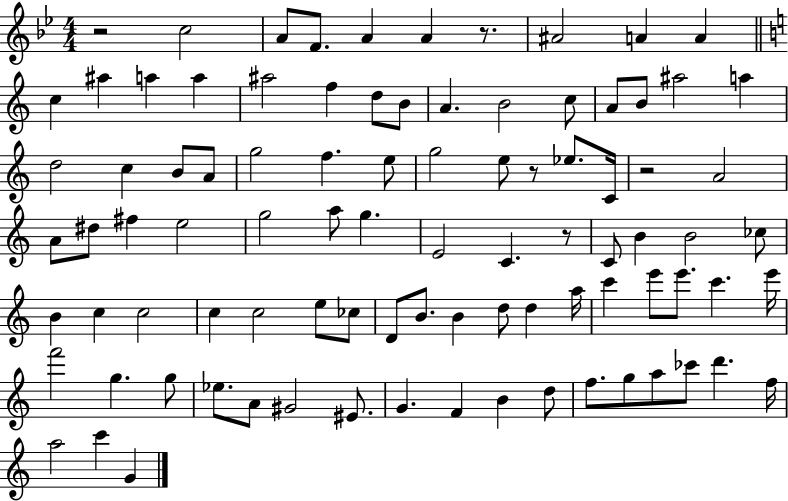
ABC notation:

X:1
T:
M:4/4
L:1/8
K:Bb
z4 c4 | A F3/2 A2 A2 z3/2 | ^A4 =A2 =A2 ||
K:C
c2 ^a2 =a2 =a2 | ^a4 f2 d B | A3 B4 c | A B ^a4 =a2 |
d4 c2 B A | g4 f3 e | g4 e z _e3/2 C/2 | z4 A4 |
A ^d ^f2 e4 | g4 a g3 | E4 C3 z | C B2 B4 _c |
B2 c2 c4 | c2 c4 e _c | D B3/2 B2 d d2 a/2 | c'2 e' e'3/2 c'3 e'/2 |
f'4 g3 g | _e3/2 A ^G4 ^E3/2 | G3 F2 B2 d | f3/2 g a _c' d'3 f/2 |
a4 c'2 G2 |]